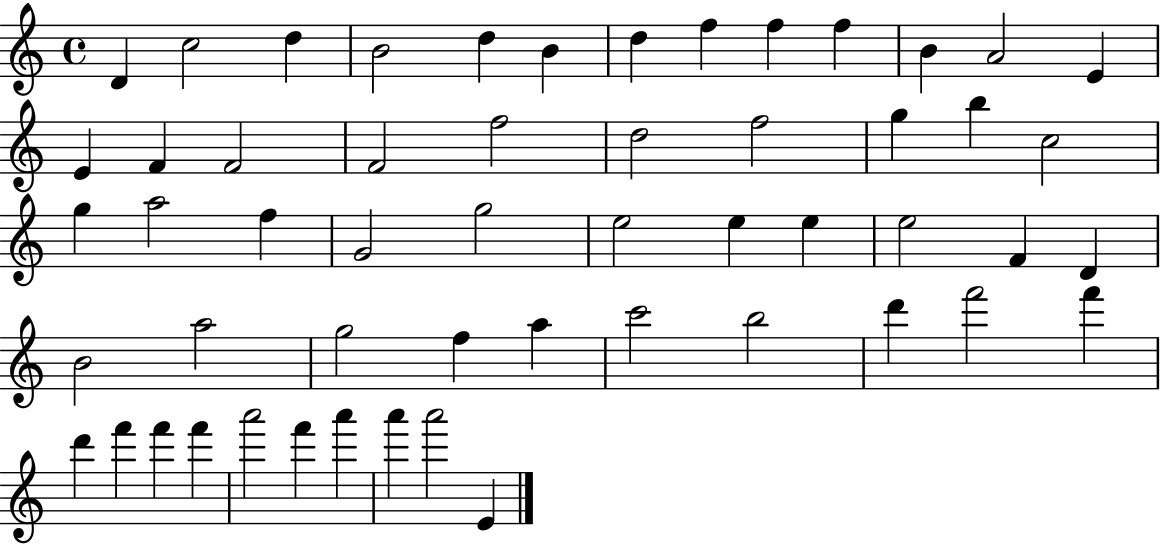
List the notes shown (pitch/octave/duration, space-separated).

D4/q C5/h D5/q B4/h D5/q B4/q D5/q F5/q F5/q F5/q B4/q A4/h E4/q E4/q F4/q F4/h F4/h F5/h D5/h F5/h G5/q B5/q C5/h G5/q A5/h F5/q G4/h G5/h E5/h E5/q E5/q E5/h F4/q D4/q B4/h A5/h G5/h F5/q A5/q C6/h B5/h D6/q F6/h F6/q D6/q F6/q F6/q F6/q A6/h F6/q A6/q A6/q A6/h E4/q